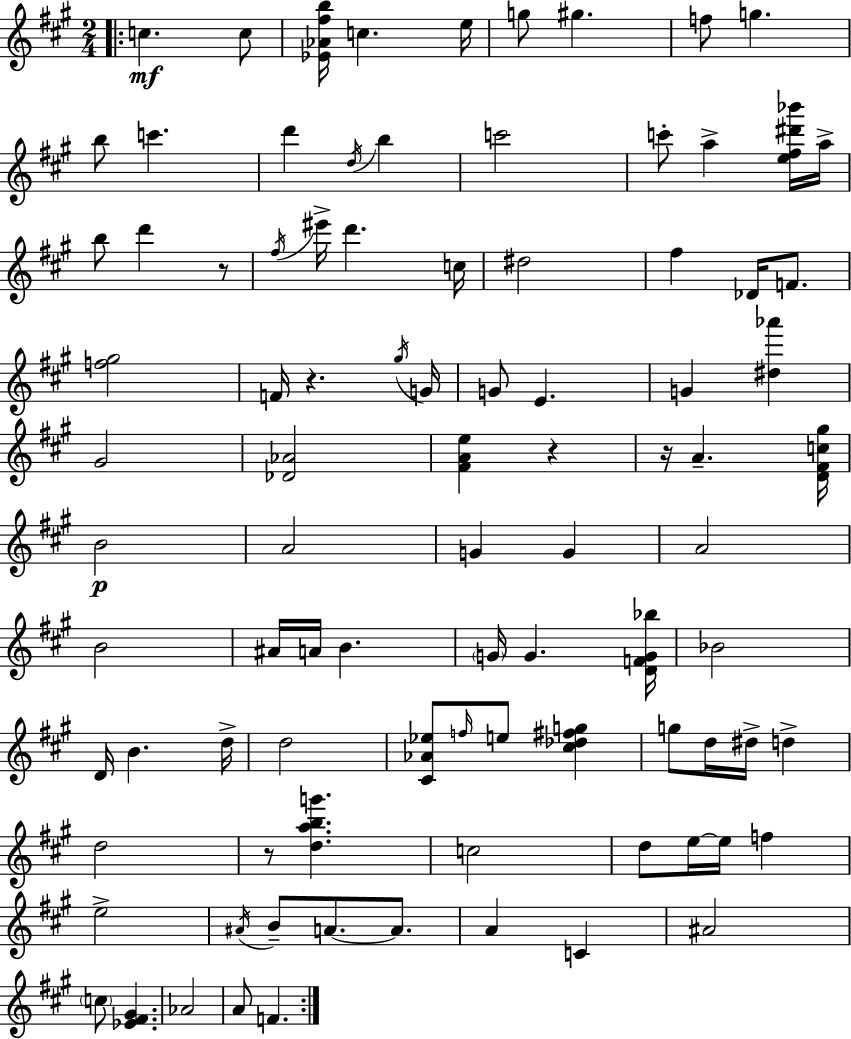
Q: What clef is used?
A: treble